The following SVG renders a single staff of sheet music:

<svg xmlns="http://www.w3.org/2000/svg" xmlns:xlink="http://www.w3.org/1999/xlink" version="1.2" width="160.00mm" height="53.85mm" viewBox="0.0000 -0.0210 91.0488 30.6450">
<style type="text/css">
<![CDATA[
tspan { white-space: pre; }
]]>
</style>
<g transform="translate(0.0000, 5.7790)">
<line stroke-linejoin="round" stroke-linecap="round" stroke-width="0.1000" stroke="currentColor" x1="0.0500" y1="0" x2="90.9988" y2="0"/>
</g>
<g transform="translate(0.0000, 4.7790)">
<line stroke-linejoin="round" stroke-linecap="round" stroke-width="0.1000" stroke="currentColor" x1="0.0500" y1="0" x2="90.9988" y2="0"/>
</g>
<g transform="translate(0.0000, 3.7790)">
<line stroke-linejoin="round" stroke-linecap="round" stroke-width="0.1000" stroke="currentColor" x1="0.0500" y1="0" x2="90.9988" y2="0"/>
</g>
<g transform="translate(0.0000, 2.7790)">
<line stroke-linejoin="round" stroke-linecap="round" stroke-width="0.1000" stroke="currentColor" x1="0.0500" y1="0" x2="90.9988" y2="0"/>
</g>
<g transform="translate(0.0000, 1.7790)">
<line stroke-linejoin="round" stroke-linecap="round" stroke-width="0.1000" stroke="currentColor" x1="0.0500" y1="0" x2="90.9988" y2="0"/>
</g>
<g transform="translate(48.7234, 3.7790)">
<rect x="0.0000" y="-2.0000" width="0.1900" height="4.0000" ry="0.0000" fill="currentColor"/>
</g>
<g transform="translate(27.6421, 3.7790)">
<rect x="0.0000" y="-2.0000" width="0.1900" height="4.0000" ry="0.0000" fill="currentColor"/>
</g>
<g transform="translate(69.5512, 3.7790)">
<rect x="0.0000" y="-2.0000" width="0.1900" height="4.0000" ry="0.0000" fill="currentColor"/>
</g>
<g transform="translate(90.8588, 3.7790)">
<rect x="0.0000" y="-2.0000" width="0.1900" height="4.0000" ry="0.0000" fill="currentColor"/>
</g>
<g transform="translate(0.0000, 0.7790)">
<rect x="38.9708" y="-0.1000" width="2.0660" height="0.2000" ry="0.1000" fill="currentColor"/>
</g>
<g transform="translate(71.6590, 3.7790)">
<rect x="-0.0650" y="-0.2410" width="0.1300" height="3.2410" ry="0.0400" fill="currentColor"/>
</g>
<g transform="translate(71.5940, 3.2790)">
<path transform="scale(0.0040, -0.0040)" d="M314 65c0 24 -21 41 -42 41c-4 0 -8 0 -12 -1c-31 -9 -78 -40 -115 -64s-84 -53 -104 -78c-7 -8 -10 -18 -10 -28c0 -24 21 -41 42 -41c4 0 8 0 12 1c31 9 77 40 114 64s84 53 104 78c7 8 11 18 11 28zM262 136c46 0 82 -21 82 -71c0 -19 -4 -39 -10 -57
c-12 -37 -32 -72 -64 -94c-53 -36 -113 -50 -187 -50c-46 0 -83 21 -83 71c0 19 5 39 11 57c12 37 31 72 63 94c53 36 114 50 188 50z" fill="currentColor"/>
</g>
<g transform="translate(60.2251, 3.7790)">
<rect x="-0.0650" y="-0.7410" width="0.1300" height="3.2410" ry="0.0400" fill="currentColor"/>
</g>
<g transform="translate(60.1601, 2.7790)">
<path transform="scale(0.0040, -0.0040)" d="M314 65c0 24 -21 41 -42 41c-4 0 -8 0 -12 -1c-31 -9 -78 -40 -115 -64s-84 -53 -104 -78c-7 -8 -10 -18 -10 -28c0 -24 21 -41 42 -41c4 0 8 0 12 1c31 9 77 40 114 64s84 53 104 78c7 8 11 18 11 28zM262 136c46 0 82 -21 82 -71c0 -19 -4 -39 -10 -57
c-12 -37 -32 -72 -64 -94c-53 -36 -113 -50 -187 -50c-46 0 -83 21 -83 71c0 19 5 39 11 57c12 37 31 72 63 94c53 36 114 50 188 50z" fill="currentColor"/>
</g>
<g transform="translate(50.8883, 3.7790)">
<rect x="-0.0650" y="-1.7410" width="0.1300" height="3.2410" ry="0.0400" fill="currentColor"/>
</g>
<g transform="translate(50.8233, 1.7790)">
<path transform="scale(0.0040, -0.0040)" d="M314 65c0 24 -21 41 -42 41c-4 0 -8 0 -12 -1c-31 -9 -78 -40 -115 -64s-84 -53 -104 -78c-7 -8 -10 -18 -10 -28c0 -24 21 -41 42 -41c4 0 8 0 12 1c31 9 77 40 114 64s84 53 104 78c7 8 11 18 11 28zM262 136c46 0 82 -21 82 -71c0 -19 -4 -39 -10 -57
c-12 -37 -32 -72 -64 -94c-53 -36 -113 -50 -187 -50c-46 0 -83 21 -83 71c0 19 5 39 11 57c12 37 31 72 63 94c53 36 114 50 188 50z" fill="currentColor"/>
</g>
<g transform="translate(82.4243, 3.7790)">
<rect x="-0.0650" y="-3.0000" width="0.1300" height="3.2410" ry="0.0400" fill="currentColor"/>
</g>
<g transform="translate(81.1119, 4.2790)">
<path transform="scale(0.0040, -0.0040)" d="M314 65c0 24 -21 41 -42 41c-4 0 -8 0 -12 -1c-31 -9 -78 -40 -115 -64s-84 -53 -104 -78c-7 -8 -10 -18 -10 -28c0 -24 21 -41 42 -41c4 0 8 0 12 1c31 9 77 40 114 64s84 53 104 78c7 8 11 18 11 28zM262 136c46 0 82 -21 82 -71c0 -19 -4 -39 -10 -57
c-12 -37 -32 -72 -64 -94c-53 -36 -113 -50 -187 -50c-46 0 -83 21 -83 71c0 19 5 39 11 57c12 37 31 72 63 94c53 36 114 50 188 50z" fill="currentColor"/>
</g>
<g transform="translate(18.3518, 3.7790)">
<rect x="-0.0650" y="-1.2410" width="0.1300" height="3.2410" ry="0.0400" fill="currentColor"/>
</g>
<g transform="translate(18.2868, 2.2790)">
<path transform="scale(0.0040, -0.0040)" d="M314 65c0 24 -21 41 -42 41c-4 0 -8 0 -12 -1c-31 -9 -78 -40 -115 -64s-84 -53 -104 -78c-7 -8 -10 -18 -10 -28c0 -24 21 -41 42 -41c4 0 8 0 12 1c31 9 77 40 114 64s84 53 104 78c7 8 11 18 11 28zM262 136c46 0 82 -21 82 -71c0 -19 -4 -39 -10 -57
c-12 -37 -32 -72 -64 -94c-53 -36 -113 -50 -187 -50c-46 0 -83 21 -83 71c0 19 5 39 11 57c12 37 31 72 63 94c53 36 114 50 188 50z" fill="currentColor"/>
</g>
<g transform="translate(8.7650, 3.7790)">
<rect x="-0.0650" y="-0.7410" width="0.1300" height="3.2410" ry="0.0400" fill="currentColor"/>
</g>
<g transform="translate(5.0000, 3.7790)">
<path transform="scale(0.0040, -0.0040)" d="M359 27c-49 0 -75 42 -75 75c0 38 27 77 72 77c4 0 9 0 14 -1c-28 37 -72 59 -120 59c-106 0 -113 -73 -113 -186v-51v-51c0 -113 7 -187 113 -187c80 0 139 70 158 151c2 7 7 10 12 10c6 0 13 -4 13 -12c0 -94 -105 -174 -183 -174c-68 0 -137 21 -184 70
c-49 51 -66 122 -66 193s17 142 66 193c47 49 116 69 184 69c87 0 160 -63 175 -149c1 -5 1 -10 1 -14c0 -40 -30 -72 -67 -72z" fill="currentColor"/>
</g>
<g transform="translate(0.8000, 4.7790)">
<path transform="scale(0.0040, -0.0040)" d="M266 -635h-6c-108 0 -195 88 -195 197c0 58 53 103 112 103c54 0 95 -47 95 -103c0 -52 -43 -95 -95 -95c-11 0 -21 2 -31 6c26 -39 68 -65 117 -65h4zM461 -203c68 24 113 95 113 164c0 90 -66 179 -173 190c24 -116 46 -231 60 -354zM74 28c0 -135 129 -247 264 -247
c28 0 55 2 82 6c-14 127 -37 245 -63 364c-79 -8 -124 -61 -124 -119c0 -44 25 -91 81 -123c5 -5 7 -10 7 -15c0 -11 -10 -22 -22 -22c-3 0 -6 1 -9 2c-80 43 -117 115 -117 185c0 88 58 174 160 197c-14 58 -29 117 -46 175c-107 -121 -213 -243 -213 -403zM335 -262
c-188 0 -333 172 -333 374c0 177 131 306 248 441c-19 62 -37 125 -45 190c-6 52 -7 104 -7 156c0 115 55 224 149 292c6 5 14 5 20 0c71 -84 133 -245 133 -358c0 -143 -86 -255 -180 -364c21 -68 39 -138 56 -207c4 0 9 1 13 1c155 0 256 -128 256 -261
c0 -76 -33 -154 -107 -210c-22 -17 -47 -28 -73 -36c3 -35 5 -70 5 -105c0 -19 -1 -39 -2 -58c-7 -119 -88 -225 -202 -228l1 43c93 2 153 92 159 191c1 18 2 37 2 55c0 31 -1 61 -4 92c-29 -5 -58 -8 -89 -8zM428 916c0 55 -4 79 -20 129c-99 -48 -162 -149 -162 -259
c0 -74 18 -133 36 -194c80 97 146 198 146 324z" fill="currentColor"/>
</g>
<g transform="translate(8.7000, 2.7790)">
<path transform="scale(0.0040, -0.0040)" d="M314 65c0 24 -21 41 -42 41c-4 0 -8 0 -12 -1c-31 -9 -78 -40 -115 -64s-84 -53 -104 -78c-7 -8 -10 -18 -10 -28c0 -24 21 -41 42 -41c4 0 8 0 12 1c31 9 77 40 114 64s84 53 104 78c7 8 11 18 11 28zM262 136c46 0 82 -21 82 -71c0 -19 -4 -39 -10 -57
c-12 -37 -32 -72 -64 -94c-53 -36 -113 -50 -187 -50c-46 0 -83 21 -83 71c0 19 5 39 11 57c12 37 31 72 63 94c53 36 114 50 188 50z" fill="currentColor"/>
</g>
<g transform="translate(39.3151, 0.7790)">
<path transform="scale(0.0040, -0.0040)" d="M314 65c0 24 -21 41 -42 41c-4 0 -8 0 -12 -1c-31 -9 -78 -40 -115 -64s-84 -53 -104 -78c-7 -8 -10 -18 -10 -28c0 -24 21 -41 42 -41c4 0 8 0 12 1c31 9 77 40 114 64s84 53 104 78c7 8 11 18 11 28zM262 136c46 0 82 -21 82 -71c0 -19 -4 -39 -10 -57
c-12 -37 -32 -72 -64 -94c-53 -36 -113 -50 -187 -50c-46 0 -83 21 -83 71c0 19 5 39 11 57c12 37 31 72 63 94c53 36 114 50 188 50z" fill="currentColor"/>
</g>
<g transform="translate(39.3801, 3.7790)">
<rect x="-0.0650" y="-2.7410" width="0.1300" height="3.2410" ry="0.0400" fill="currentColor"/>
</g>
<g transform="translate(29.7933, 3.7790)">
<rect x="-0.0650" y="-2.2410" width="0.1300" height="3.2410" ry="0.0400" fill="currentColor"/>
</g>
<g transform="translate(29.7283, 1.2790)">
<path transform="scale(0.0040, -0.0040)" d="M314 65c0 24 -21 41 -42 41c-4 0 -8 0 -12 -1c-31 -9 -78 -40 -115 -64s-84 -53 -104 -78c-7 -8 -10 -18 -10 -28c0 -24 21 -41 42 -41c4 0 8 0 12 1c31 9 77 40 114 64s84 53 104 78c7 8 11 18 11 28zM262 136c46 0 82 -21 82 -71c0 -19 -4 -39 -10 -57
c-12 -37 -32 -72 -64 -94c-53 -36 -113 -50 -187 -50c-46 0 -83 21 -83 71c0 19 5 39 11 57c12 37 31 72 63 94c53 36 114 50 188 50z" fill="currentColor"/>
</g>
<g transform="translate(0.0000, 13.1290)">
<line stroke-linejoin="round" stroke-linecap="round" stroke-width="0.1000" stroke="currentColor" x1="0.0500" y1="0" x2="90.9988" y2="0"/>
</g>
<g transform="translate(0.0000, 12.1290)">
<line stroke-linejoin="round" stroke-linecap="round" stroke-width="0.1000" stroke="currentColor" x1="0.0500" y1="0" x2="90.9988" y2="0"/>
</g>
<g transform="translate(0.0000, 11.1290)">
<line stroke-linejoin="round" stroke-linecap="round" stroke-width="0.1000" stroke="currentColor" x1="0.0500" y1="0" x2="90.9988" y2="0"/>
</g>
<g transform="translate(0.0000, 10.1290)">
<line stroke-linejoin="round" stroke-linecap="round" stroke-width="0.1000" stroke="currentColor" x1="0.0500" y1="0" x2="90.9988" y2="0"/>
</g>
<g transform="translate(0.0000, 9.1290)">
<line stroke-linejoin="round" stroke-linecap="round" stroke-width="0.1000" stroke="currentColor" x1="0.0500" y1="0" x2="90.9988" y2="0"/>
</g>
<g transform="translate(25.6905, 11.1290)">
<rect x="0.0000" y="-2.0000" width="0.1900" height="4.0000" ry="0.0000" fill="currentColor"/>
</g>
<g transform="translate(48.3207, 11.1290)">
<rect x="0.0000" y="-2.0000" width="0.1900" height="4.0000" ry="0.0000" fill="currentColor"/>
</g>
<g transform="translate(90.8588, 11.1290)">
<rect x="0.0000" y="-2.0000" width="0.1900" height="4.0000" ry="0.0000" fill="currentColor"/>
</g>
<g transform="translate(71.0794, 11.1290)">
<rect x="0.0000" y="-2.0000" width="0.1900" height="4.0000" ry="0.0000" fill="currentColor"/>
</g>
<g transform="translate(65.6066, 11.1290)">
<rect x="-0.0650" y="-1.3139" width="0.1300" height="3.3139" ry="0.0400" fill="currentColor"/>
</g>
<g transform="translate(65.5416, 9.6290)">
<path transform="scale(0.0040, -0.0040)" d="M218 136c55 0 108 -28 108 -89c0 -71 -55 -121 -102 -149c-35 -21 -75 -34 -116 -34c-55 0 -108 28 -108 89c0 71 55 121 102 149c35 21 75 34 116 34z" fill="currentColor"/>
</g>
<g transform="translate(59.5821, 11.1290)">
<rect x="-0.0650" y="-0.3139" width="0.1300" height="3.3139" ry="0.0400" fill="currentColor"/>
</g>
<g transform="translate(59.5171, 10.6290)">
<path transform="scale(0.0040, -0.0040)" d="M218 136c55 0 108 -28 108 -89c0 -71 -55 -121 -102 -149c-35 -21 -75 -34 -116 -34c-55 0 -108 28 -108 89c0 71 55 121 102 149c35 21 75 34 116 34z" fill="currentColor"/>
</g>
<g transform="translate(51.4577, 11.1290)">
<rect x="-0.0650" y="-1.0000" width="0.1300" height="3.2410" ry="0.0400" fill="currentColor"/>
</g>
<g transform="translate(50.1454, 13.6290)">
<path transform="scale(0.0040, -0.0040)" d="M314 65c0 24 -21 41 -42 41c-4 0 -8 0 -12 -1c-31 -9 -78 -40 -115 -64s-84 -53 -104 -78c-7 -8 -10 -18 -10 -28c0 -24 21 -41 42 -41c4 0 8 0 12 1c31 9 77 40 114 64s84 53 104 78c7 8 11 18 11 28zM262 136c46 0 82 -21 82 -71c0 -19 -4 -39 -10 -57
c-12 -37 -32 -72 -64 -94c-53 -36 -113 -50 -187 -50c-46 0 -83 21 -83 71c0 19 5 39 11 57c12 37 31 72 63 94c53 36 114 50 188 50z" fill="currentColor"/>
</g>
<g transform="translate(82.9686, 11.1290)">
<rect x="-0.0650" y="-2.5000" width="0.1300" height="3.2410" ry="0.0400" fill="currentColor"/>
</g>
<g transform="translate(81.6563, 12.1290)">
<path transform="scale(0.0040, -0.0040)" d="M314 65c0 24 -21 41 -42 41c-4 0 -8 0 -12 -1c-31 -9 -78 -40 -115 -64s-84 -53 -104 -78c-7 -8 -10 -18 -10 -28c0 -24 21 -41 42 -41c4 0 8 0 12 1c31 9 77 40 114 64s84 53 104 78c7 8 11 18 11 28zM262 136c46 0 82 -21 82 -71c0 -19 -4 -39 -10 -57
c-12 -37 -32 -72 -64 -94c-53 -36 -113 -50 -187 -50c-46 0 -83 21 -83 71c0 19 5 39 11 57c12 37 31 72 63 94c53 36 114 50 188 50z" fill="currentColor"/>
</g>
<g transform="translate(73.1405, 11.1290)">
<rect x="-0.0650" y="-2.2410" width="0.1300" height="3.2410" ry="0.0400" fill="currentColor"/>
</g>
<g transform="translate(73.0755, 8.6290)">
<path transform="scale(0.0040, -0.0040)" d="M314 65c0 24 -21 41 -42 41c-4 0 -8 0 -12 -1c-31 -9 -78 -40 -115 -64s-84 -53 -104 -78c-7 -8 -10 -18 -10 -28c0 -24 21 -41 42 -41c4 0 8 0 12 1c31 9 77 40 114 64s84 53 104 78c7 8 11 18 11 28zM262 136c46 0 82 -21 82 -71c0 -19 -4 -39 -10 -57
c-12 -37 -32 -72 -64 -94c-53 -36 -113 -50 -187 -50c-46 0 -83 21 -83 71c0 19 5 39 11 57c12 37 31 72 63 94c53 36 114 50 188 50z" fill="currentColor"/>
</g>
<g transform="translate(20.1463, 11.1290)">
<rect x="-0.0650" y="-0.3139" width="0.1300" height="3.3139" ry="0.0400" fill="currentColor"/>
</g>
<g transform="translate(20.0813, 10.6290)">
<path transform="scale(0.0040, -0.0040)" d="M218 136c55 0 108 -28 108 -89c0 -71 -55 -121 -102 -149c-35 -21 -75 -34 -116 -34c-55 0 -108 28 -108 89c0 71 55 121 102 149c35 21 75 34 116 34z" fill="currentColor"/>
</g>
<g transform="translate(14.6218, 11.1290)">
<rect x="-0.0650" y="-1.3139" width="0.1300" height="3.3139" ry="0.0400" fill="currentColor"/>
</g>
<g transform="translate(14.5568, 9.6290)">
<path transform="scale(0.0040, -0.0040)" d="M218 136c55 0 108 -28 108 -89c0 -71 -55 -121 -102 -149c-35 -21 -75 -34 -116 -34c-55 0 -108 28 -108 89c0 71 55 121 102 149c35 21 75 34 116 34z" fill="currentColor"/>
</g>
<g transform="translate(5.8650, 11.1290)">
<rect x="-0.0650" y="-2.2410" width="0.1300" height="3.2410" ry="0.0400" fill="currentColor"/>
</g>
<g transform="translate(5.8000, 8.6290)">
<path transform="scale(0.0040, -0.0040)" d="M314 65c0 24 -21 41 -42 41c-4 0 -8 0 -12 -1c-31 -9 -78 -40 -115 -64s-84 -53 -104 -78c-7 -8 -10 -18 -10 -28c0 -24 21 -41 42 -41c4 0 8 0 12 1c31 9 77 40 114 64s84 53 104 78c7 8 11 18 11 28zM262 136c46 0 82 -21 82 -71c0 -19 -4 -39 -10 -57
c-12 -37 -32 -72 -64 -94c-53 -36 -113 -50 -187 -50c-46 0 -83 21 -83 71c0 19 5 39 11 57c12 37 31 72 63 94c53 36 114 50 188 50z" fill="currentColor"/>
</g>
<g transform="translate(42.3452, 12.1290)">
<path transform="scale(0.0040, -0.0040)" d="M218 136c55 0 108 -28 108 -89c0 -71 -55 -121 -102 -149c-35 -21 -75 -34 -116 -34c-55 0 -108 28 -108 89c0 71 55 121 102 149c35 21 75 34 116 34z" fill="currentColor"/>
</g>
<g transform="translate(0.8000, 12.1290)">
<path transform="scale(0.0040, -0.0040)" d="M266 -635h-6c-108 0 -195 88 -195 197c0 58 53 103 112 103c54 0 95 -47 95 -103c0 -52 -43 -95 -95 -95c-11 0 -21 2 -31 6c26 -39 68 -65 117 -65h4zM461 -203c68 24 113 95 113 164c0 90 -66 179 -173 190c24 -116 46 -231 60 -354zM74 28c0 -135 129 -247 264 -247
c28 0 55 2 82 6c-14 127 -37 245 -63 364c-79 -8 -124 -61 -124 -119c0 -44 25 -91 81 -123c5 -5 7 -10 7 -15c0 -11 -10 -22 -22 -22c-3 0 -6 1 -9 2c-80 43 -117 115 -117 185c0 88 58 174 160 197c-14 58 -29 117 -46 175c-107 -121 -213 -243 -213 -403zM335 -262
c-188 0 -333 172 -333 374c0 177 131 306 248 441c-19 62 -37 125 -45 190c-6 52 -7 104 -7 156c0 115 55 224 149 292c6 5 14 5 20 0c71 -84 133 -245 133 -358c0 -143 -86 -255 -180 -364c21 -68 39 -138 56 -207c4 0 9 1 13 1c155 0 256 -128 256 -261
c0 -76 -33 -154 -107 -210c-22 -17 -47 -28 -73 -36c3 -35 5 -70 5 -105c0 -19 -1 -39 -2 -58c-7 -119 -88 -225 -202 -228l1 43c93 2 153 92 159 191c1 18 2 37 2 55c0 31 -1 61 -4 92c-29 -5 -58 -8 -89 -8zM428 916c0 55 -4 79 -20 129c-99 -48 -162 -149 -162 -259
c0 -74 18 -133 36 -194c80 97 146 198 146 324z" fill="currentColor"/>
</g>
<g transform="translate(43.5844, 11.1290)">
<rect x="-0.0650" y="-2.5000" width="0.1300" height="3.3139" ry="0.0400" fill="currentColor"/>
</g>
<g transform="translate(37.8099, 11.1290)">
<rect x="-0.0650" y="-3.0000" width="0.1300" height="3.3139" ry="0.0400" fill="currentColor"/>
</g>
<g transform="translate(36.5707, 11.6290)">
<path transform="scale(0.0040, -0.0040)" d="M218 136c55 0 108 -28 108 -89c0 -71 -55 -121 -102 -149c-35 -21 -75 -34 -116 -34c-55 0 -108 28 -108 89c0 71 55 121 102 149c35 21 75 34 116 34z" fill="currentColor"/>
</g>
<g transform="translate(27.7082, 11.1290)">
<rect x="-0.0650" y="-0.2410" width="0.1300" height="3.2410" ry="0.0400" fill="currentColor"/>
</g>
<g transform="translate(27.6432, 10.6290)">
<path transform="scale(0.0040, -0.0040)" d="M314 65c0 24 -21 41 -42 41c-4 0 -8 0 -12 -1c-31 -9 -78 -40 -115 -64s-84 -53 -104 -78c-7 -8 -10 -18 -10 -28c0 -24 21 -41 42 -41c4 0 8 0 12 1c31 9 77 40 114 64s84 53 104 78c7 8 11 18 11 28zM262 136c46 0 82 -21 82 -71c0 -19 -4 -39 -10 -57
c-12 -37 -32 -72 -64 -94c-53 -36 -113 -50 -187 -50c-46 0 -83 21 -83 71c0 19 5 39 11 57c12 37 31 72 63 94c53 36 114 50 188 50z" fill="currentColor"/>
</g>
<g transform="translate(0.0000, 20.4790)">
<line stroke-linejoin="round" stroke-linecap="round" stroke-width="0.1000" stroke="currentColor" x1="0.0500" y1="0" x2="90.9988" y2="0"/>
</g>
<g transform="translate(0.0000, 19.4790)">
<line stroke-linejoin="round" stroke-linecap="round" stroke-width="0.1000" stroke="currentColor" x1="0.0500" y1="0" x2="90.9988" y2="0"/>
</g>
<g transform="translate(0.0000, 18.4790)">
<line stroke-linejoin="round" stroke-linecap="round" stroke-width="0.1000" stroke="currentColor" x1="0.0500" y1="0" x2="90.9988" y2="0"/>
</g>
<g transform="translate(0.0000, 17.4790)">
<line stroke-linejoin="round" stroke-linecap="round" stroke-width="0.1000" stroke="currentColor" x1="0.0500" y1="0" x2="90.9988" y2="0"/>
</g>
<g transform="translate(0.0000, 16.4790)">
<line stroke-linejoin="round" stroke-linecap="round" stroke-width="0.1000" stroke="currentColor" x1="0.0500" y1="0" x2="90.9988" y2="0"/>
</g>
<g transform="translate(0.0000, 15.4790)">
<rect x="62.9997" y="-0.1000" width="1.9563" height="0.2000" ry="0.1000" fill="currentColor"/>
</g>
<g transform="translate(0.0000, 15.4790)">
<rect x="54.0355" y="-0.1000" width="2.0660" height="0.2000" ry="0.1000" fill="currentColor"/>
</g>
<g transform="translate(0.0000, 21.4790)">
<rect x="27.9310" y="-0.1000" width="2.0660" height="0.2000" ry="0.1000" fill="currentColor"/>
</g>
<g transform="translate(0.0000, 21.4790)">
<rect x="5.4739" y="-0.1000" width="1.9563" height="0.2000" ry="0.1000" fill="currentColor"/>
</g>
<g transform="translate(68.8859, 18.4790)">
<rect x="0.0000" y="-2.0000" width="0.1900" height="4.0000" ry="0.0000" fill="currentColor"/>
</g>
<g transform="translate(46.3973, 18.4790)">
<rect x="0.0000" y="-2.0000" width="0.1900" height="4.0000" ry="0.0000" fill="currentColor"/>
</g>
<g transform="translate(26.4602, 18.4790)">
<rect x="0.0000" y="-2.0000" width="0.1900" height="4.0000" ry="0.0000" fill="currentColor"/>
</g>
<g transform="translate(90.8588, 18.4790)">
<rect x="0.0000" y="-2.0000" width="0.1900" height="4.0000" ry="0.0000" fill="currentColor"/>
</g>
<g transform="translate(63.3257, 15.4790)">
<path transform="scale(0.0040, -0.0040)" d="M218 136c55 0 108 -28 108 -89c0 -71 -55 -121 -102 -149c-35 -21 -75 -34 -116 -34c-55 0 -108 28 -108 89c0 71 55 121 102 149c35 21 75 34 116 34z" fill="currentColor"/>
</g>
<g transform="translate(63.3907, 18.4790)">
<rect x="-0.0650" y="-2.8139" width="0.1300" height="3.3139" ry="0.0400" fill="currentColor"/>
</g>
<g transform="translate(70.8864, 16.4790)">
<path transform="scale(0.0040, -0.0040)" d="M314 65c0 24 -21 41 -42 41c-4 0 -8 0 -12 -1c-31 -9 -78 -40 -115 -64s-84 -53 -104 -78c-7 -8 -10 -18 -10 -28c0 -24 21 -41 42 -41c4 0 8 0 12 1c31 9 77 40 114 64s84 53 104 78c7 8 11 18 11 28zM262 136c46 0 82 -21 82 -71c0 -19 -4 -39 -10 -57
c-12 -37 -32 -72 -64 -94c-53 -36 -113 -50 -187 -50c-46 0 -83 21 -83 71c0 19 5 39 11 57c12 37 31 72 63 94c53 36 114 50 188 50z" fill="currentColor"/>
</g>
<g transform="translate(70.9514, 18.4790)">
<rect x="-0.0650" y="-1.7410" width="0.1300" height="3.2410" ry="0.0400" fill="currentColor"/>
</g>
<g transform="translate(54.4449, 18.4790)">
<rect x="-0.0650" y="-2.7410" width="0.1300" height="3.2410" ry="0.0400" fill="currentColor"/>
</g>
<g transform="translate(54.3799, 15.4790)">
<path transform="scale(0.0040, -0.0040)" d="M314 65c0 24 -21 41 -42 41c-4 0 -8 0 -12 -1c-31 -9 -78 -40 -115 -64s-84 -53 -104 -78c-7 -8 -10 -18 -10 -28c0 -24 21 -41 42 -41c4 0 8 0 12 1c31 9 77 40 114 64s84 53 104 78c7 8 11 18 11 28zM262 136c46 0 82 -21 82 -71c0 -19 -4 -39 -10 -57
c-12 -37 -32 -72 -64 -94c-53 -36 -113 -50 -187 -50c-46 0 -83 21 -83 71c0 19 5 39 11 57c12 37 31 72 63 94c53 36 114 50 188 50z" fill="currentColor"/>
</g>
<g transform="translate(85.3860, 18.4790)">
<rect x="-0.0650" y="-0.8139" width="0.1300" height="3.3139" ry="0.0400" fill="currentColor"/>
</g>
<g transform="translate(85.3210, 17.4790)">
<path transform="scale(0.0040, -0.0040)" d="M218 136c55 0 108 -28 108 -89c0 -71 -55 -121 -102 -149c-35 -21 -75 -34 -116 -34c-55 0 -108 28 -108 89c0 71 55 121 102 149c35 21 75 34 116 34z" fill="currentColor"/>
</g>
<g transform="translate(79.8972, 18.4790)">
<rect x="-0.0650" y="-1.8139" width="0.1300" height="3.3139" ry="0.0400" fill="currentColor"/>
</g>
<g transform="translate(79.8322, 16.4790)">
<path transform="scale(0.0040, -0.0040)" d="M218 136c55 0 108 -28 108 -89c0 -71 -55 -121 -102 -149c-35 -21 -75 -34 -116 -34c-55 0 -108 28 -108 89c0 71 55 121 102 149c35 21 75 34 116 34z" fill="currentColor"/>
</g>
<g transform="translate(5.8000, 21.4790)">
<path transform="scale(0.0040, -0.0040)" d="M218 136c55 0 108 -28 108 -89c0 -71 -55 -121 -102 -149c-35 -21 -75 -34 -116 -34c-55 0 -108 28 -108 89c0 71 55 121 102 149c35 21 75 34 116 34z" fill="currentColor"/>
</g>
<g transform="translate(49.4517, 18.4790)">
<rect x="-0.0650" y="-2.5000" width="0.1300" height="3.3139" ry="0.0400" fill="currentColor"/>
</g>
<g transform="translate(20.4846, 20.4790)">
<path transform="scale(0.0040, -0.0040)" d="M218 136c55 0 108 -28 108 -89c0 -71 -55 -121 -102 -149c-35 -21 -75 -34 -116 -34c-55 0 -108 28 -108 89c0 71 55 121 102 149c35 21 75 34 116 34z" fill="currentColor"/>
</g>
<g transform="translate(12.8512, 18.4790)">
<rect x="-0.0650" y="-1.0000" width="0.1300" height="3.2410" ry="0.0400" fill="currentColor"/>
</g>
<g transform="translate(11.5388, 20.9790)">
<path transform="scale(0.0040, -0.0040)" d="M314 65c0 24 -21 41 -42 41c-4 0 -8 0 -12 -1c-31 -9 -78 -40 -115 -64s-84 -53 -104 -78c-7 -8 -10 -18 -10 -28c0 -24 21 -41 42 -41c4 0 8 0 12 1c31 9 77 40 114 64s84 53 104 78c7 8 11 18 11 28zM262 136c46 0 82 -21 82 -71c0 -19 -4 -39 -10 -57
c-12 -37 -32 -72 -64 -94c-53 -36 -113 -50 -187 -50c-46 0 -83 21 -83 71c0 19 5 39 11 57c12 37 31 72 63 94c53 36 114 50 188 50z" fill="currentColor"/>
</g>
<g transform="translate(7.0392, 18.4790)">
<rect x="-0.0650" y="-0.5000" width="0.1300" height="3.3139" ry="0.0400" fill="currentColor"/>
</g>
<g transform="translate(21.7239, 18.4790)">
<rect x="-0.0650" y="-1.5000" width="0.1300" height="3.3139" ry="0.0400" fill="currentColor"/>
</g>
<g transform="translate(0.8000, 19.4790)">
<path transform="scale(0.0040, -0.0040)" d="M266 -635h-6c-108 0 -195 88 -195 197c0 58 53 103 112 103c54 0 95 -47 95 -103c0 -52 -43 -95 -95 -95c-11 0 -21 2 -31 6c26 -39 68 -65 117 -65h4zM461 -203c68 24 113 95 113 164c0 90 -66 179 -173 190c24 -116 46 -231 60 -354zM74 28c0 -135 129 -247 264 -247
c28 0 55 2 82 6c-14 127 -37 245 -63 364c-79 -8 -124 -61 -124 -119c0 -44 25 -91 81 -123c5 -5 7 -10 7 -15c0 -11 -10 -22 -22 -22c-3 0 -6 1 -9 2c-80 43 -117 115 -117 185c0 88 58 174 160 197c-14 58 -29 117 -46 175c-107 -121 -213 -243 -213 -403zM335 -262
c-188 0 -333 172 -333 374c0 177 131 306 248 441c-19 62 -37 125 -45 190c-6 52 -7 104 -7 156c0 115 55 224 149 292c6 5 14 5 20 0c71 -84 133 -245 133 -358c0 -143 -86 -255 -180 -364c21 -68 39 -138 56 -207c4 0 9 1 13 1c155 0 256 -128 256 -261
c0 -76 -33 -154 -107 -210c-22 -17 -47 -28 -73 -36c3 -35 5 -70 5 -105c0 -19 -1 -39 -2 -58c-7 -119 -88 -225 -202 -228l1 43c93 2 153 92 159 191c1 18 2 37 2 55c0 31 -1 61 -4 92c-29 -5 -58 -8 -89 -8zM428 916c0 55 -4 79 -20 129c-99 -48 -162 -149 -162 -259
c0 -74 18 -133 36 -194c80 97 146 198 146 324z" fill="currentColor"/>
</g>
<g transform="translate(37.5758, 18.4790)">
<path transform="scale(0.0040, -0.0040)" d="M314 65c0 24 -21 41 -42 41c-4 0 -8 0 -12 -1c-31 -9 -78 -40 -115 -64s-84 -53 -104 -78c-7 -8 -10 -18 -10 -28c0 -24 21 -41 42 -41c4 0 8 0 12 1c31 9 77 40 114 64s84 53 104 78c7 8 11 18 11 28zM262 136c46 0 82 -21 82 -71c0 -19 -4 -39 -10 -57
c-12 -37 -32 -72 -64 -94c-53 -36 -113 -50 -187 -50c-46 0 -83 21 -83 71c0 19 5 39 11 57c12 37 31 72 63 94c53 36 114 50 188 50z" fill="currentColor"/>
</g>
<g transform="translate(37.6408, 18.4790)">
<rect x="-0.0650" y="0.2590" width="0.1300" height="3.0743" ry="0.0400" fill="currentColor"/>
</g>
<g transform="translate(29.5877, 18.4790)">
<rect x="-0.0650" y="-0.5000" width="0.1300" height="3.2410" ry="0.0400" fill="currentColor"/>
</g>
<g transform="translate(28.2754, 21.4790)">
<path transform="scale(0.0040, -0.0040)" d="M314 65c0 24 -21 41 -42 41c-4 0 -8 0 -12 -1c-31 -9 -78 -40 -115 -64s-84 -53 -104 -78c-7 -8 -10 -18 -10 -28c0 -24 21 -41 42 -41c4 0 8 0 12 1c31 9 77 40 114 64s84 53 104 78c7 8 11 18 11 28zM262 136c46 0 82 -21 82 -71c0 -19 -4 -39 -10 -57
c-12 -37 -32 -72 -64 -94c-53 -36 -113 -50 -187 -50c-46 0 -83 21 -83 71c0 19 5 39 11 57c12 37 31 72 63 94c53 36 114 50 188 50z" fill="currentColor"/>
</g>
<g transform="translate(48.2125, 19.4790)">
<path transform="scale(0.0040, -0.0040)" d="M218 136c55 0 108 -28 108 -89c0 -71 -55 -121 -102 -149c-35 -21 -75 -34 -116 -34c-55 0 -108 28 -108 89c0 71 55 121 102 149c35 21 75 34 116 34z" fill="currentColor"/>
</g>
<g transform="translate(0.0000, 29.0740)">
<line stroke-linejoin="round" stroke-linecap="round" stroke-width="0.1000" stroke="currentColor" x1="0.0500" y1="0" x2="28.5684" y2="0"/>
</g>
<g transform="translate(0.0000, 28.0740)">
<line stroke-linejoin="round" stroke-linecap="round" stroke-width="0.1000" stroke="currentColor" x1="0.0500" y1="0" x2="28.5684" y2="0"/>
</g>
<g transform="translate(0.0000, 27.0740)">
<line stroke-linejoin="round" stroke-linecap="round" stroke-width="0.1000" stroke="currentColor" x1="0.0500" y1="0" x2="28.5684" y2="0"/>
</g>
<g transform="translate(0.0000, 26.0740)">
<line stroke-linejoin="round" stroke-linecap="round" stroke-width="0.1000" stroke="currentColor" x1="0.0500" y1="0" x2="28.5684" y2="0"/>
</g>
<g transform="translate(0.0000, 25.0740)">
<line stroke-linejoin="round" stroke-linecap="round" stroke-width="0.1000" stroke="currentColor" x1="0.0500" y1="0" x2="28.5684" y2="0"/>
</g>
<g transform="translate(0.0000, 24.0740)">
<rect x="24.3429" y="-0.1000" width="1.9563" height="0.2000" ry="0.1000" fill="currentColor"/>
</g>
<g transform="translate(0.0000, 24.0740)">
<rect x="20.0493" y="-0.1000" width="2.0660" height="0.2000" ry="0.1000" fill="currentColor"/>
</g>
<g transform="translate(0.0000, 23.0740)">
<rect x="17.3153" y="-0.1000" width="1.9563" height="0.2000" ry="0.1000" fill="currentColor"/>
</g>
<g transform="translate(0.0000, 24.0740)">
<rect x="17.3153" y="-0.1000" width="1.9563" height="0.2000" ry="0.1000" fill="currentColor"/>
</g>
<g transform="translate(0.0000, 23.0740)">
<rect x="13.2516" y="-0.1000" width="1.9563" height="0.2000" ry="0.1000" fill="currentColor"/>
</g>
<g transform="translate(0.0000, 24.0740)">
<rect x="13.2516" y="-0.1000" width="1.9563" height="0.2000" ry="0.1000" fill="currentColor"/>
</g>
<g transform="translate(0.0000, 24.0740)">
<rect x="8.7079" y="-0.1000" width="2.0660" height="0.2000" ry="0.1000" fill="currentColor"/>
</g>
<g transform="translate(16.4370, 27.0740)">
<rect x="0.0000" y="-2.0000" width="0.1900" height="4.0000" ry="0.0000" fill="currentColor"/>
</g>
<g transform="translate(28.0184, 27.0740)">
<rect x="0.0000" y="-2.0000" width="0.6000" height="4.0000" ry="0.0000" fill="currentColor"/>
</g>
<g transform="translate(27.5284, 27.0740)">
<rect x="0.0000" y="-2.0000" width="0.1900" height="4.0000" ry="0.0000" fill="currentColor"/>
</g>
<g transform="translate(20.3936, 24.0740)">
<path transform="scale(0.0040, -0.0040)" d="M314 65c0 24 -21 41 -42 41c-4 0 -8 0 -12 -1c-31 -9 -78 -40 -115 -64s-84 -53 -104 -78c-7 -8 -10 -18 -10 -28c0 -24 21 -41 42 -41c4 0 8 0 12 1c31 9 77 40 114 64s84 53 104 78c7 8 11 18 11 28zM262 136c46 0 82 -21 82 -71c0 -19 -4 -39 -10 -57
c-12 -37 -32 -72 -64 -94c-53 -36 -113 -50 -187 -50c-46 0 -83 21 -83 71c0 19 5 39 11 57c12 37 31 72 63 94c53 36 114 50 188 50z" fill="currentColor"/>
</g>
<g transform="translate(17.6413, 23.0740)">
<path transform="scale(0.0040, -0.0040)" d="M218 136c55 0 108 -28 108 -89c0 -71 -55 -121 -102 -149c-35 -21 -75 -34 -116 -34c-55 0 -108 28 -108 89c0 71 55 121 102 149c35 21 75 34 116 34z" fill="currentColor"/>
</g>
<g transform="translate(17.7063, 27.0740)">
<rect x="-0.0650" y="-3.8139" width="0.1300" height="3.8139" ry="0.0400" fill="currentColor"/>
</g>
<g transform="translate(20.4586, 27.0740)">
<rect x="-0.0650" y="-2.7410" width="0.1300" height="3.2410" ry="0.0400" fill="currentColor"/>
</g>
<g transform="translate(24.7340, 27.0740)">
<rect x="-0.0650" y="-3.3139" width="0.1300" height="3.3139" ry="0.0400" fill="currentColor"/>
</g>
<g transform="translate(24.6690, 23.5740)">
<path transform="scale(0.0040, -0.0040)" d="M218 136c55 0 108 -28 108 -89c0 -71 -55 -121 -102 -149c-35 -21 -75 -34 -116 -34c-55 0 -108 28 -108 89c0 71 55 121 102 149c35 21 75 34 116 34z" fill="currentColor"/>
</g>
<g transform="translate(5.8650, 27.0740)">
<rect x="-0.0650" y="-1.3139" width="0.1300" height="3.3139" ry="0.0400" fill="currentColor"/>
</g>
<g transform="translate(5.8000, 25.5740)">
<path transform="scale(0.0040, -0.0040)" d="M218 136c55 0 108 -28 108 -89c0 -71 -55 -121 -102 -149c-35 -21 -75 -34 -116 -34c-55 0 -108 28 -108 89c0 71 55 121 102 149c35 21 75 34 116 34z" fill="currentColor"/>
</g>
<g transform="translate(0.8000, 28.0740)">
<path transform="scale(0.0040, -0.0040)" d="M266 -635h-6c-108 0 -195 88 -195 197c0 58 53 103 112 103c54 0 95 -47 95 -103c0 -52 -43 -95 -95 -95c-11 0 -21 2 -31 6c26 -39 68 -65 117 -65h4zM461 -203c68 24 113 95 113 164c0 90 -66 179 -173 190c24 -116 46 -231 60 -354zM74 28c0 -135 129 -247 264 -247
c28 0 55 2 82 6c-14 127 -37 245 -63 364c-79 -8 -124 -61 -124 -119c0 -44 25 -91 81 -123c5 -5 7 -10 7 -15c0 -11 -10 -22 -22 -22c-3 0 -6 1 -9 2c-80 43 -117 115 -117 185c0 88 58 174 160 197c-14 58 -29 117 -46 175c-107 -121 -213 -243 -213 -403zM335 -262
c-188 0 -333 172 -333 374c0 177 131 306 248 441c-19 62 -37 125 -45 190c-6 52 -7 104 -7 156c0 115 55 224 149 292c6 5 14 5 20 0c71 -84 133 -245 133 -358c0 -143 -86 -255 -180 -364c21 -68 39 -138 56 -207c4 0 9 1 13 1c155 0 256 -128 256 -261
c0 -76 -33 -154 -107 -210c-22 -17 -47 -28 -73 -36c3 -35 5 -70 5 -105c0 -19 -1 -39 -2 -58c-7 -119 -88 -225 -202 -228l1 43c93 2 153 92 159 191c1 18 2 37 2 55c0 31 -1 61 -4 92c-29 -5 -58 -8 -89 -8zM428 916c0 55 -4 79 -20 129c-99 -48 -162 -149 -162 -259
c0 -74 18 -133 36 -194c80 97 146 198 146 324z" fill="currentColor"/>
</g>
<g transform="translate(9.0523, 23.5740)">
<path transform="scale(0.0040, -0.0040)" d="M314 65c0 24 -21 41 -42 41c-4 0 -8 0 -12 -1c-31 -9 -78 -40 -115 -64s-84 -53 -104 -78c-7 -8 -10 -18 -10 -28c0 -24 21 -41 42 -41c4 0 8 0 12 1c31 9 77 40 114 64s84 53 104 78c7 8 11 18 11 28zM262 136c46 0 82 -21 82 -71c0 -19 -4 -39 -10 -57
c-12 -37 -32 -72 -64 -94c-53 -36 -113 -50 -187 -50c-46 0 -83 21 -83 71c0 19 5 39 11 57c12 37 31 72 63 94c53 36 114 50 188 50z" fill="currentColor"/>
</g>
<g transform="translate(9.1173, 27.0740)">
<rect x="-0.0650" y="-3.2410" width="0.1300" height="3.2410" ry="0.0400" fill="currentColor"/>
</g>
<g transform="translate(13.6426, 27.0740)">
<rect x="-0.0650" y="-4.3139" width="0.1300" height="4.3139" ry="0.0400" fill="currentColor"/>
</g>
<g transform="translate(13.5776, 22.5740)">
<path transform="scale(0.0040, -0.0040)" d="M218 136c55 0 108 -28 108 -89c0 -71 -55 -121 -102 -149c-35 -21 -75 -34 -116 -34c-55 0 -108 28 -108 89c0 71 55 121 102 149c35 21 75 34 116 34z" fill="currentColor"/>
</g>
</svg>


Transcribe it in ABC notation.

X:1
T:
M:C
L:1/8
K:C
d4 e4 | g4 a4 | f4 d4 | c4 A4 |
g4 e2 c2 | c4 A2 G2 | D4 c2 e2 | g4 G4 |
C2 D4 E2 | C4 B4 | G2 a4 a2 | f4 f2 d2 |
e2 b4 d'2 | c'2 a4 b2 |]